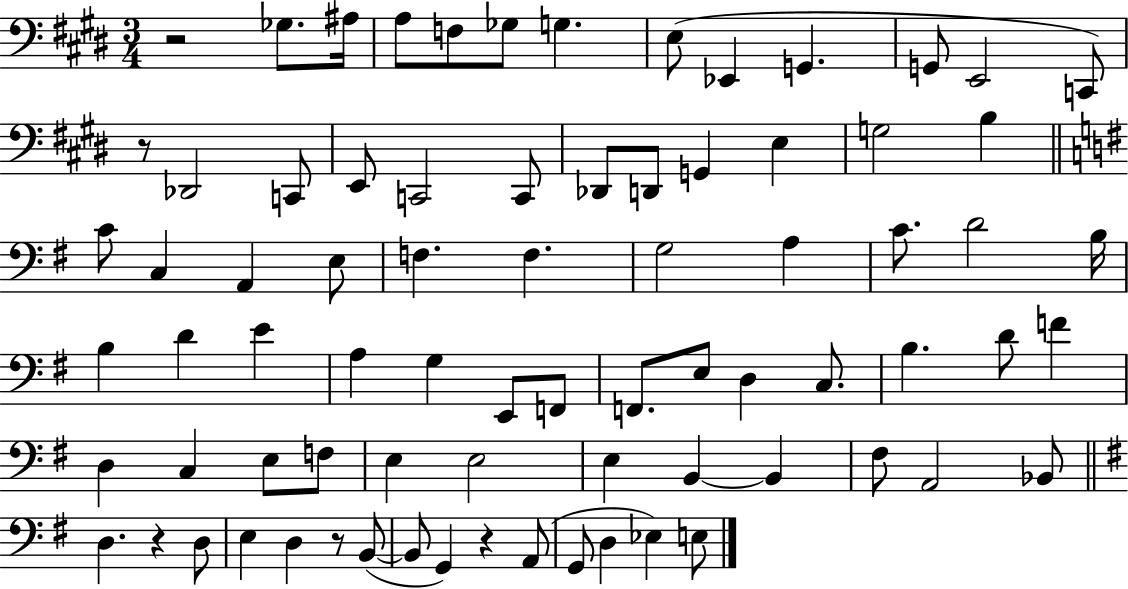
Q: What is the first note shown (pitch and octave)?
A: Gb3